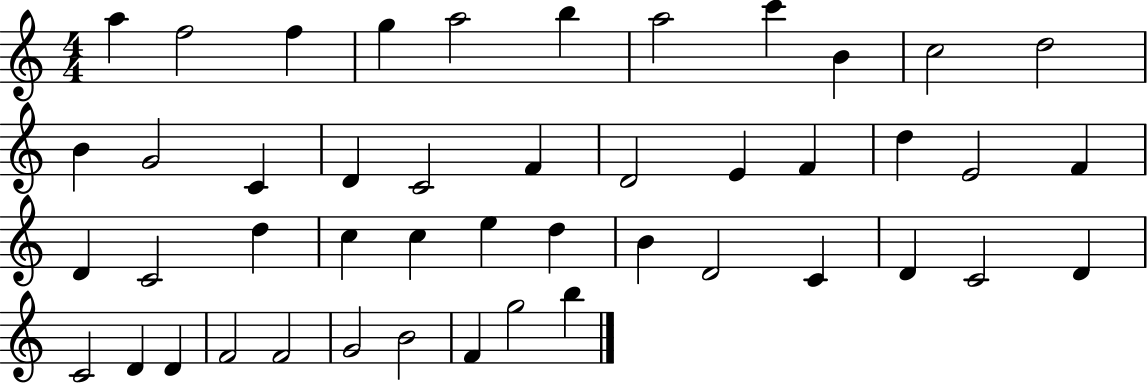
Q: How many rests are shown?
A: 0